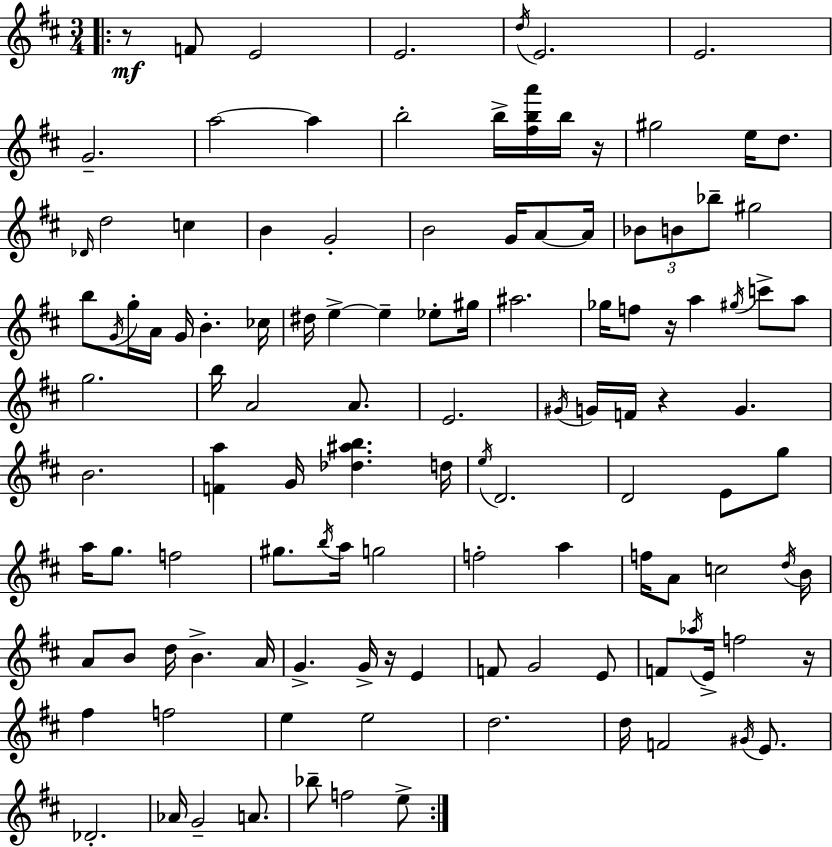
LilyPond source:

{
  \clef treble
  \numericTimeSignature
  \time 3/4
  \key d \major
  \repeat volta 2 { \bar ".|:" r8\mf f'8 e'2 | e'2. | \acciaccatura { d''16 } e'2. | e'2. | \break g'2.-- | a''2~ a''4 | b''2-. b''16-> <fis'' b'' a'''>16 b''16 r16 | gis''2 e''16 d''8. | \break \grace { des'16 } d''2 c''4 | b'4 g'2-. | b'2 g'16 a'8~ a'16 | \tuplet 3/2 { bes'8 b'8 bes''8-- } gis''2 | \break b''8 \acciaccatura { g'16 } g''16-. a'16 g'16 b'4.-. ces''16 | dis''16 e''4->~ e''4-- ees''8-. gis''16 | ais''2. | ges''16 f''8 r16 a''4 \acciaccatura { gis''16 } c'''8-> a''8 | \break g''2. | b''16 a'2 a'8. | e'2. | \acciaccatura { gis'16 } g'16 f'16 r4 g'4. | \break b'2. | <f' a''>4 g'16 <des'' ais'' b''>4. d''16 | \acciaccatura { e''16 } d'2. | d'2 e'8 g''8 | \break a''16 g''8. f''2 | gis''8. \acciaccatura { b''16 } a''16 g''2 | f''2-. a''4 | f''16 a'8 c''2 \acciaccatura { d''16 } b'16 | \break a'8 b'8 d''16 b'4.-> a'16 | g'4.-> g'16-> r16 e'4 | f'8 g'2 e'8 | f'8 \acciaccatura { aes''16 } e'16-> f''2 r16 | \break fis''4 f''2 | e''4 e''2 | d''2. | d''16 f'2 \acciaccatura { gis'16 } e'8. | \break des'2.-. | aes'16 g'2-- a'8. | bes''8-- f''2 e''8-> | }
}